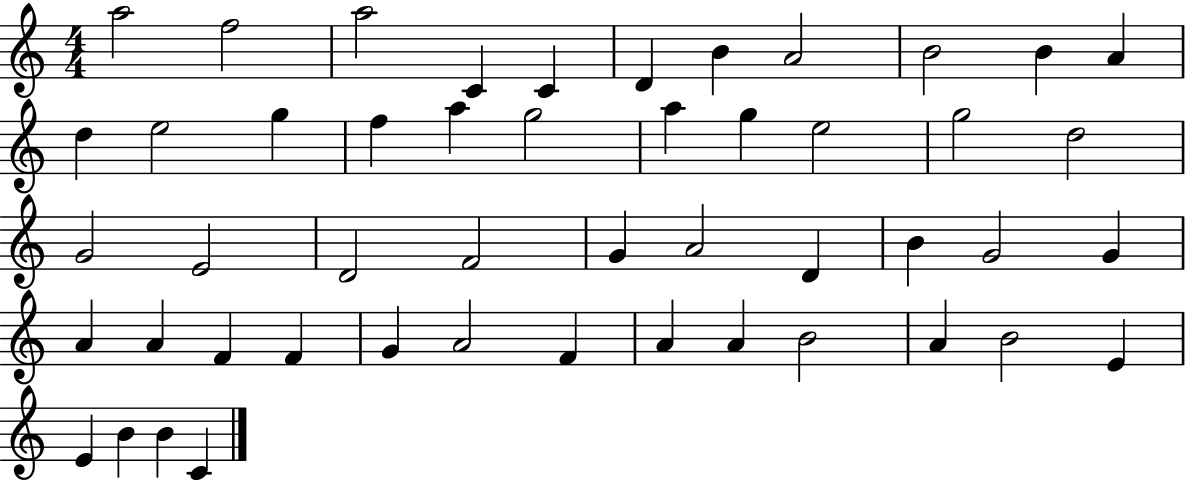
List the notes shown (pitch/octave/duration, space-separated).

A5/h F5/h A5/h C4/q C4/q D4/q B4/q A4/h B4/h B4/q A4/q D5/q E5/h G5/q F5/q A5/q G5/h A5/q G5/q E5/h G5/h D5/h G4/h E4/h D4/h F4/h G4/q A4/h D4/q B4/q G4/h G4/q A4/q A4/q F4/q F4/q G4/q A4/h F4/q A4/q A4/q B4/h A4/q B4/h E4/q E4/q B4/q B4/q C4/q